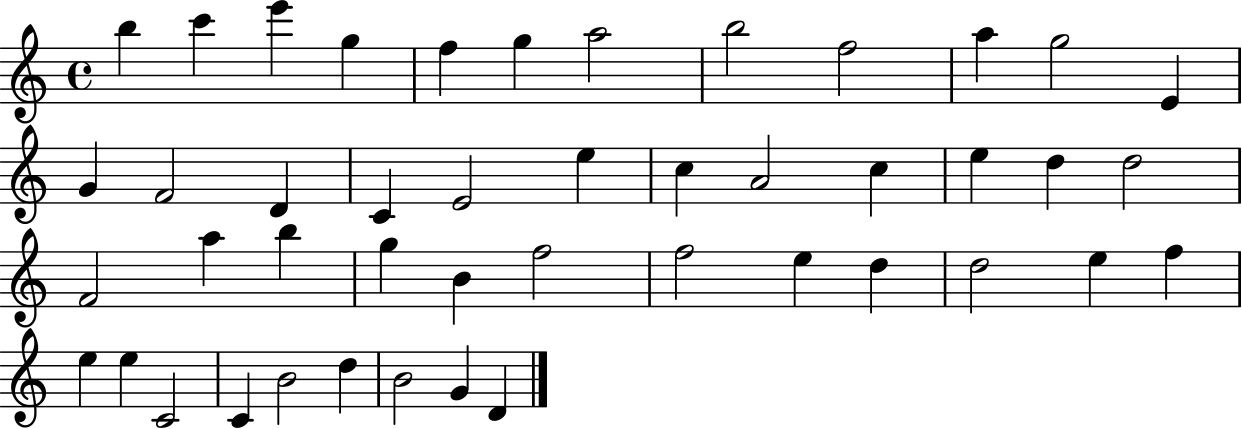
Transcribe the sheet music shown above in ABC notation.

X:1
T:
M:C
L:1/8
K:C
b2 c'2 e'2 g2 | f2 g2 a4 | b4 f4 | a2 g4 E2 |
G2 F4 D2 | C2 E4 e2 | c2 A4 c2 | e2 d2 d4 |
F4 a2 b2 | g2 B2 f4 | f4 e2 d2 | d4 e2 f2 |
e2 e2 C4 | C2 B4 d2 | B4 G2 D2 |]